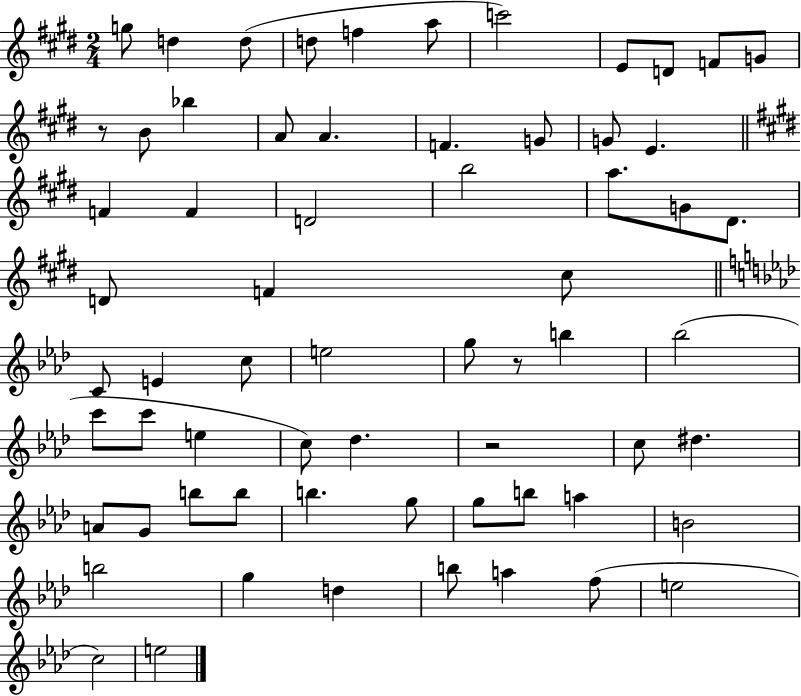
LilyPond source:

{
  \clef treble
  \numericTimeSignature
  \time 2/4
  \key e \major
  g''8 d''4 d''8( | d''8 f''4 a''8 | c'''2) | e'8 d'8 f'8 g'8 | \break r8 b'8 bes''4 | a'8 a'4. | f'4. g'8 | g'8 e'4. | \break \bar "||" \break \key e \major f'4 f'4 | d'2 | b''2 | a''8. g'8 dis'8. | \break d'8 f'4 cis''8 | \bar "||" \break \key aes \major c'8 e'4 c''8 | e''2 | g''8 r8 b''4 | bes''2( | \break c'''8 c'''8 e''4 | c''8) des''4. | r2 | c''8 dis''4. | \break a'8 g'8 b''8 b''8 | b''4. g''8 | g''8 b''8 a''4 | b'2 | \break b''2 | g''4 d''4 | b''8 a''4 f''8( | e''2 | \break c''2) | e''2 | \bar "|."
}